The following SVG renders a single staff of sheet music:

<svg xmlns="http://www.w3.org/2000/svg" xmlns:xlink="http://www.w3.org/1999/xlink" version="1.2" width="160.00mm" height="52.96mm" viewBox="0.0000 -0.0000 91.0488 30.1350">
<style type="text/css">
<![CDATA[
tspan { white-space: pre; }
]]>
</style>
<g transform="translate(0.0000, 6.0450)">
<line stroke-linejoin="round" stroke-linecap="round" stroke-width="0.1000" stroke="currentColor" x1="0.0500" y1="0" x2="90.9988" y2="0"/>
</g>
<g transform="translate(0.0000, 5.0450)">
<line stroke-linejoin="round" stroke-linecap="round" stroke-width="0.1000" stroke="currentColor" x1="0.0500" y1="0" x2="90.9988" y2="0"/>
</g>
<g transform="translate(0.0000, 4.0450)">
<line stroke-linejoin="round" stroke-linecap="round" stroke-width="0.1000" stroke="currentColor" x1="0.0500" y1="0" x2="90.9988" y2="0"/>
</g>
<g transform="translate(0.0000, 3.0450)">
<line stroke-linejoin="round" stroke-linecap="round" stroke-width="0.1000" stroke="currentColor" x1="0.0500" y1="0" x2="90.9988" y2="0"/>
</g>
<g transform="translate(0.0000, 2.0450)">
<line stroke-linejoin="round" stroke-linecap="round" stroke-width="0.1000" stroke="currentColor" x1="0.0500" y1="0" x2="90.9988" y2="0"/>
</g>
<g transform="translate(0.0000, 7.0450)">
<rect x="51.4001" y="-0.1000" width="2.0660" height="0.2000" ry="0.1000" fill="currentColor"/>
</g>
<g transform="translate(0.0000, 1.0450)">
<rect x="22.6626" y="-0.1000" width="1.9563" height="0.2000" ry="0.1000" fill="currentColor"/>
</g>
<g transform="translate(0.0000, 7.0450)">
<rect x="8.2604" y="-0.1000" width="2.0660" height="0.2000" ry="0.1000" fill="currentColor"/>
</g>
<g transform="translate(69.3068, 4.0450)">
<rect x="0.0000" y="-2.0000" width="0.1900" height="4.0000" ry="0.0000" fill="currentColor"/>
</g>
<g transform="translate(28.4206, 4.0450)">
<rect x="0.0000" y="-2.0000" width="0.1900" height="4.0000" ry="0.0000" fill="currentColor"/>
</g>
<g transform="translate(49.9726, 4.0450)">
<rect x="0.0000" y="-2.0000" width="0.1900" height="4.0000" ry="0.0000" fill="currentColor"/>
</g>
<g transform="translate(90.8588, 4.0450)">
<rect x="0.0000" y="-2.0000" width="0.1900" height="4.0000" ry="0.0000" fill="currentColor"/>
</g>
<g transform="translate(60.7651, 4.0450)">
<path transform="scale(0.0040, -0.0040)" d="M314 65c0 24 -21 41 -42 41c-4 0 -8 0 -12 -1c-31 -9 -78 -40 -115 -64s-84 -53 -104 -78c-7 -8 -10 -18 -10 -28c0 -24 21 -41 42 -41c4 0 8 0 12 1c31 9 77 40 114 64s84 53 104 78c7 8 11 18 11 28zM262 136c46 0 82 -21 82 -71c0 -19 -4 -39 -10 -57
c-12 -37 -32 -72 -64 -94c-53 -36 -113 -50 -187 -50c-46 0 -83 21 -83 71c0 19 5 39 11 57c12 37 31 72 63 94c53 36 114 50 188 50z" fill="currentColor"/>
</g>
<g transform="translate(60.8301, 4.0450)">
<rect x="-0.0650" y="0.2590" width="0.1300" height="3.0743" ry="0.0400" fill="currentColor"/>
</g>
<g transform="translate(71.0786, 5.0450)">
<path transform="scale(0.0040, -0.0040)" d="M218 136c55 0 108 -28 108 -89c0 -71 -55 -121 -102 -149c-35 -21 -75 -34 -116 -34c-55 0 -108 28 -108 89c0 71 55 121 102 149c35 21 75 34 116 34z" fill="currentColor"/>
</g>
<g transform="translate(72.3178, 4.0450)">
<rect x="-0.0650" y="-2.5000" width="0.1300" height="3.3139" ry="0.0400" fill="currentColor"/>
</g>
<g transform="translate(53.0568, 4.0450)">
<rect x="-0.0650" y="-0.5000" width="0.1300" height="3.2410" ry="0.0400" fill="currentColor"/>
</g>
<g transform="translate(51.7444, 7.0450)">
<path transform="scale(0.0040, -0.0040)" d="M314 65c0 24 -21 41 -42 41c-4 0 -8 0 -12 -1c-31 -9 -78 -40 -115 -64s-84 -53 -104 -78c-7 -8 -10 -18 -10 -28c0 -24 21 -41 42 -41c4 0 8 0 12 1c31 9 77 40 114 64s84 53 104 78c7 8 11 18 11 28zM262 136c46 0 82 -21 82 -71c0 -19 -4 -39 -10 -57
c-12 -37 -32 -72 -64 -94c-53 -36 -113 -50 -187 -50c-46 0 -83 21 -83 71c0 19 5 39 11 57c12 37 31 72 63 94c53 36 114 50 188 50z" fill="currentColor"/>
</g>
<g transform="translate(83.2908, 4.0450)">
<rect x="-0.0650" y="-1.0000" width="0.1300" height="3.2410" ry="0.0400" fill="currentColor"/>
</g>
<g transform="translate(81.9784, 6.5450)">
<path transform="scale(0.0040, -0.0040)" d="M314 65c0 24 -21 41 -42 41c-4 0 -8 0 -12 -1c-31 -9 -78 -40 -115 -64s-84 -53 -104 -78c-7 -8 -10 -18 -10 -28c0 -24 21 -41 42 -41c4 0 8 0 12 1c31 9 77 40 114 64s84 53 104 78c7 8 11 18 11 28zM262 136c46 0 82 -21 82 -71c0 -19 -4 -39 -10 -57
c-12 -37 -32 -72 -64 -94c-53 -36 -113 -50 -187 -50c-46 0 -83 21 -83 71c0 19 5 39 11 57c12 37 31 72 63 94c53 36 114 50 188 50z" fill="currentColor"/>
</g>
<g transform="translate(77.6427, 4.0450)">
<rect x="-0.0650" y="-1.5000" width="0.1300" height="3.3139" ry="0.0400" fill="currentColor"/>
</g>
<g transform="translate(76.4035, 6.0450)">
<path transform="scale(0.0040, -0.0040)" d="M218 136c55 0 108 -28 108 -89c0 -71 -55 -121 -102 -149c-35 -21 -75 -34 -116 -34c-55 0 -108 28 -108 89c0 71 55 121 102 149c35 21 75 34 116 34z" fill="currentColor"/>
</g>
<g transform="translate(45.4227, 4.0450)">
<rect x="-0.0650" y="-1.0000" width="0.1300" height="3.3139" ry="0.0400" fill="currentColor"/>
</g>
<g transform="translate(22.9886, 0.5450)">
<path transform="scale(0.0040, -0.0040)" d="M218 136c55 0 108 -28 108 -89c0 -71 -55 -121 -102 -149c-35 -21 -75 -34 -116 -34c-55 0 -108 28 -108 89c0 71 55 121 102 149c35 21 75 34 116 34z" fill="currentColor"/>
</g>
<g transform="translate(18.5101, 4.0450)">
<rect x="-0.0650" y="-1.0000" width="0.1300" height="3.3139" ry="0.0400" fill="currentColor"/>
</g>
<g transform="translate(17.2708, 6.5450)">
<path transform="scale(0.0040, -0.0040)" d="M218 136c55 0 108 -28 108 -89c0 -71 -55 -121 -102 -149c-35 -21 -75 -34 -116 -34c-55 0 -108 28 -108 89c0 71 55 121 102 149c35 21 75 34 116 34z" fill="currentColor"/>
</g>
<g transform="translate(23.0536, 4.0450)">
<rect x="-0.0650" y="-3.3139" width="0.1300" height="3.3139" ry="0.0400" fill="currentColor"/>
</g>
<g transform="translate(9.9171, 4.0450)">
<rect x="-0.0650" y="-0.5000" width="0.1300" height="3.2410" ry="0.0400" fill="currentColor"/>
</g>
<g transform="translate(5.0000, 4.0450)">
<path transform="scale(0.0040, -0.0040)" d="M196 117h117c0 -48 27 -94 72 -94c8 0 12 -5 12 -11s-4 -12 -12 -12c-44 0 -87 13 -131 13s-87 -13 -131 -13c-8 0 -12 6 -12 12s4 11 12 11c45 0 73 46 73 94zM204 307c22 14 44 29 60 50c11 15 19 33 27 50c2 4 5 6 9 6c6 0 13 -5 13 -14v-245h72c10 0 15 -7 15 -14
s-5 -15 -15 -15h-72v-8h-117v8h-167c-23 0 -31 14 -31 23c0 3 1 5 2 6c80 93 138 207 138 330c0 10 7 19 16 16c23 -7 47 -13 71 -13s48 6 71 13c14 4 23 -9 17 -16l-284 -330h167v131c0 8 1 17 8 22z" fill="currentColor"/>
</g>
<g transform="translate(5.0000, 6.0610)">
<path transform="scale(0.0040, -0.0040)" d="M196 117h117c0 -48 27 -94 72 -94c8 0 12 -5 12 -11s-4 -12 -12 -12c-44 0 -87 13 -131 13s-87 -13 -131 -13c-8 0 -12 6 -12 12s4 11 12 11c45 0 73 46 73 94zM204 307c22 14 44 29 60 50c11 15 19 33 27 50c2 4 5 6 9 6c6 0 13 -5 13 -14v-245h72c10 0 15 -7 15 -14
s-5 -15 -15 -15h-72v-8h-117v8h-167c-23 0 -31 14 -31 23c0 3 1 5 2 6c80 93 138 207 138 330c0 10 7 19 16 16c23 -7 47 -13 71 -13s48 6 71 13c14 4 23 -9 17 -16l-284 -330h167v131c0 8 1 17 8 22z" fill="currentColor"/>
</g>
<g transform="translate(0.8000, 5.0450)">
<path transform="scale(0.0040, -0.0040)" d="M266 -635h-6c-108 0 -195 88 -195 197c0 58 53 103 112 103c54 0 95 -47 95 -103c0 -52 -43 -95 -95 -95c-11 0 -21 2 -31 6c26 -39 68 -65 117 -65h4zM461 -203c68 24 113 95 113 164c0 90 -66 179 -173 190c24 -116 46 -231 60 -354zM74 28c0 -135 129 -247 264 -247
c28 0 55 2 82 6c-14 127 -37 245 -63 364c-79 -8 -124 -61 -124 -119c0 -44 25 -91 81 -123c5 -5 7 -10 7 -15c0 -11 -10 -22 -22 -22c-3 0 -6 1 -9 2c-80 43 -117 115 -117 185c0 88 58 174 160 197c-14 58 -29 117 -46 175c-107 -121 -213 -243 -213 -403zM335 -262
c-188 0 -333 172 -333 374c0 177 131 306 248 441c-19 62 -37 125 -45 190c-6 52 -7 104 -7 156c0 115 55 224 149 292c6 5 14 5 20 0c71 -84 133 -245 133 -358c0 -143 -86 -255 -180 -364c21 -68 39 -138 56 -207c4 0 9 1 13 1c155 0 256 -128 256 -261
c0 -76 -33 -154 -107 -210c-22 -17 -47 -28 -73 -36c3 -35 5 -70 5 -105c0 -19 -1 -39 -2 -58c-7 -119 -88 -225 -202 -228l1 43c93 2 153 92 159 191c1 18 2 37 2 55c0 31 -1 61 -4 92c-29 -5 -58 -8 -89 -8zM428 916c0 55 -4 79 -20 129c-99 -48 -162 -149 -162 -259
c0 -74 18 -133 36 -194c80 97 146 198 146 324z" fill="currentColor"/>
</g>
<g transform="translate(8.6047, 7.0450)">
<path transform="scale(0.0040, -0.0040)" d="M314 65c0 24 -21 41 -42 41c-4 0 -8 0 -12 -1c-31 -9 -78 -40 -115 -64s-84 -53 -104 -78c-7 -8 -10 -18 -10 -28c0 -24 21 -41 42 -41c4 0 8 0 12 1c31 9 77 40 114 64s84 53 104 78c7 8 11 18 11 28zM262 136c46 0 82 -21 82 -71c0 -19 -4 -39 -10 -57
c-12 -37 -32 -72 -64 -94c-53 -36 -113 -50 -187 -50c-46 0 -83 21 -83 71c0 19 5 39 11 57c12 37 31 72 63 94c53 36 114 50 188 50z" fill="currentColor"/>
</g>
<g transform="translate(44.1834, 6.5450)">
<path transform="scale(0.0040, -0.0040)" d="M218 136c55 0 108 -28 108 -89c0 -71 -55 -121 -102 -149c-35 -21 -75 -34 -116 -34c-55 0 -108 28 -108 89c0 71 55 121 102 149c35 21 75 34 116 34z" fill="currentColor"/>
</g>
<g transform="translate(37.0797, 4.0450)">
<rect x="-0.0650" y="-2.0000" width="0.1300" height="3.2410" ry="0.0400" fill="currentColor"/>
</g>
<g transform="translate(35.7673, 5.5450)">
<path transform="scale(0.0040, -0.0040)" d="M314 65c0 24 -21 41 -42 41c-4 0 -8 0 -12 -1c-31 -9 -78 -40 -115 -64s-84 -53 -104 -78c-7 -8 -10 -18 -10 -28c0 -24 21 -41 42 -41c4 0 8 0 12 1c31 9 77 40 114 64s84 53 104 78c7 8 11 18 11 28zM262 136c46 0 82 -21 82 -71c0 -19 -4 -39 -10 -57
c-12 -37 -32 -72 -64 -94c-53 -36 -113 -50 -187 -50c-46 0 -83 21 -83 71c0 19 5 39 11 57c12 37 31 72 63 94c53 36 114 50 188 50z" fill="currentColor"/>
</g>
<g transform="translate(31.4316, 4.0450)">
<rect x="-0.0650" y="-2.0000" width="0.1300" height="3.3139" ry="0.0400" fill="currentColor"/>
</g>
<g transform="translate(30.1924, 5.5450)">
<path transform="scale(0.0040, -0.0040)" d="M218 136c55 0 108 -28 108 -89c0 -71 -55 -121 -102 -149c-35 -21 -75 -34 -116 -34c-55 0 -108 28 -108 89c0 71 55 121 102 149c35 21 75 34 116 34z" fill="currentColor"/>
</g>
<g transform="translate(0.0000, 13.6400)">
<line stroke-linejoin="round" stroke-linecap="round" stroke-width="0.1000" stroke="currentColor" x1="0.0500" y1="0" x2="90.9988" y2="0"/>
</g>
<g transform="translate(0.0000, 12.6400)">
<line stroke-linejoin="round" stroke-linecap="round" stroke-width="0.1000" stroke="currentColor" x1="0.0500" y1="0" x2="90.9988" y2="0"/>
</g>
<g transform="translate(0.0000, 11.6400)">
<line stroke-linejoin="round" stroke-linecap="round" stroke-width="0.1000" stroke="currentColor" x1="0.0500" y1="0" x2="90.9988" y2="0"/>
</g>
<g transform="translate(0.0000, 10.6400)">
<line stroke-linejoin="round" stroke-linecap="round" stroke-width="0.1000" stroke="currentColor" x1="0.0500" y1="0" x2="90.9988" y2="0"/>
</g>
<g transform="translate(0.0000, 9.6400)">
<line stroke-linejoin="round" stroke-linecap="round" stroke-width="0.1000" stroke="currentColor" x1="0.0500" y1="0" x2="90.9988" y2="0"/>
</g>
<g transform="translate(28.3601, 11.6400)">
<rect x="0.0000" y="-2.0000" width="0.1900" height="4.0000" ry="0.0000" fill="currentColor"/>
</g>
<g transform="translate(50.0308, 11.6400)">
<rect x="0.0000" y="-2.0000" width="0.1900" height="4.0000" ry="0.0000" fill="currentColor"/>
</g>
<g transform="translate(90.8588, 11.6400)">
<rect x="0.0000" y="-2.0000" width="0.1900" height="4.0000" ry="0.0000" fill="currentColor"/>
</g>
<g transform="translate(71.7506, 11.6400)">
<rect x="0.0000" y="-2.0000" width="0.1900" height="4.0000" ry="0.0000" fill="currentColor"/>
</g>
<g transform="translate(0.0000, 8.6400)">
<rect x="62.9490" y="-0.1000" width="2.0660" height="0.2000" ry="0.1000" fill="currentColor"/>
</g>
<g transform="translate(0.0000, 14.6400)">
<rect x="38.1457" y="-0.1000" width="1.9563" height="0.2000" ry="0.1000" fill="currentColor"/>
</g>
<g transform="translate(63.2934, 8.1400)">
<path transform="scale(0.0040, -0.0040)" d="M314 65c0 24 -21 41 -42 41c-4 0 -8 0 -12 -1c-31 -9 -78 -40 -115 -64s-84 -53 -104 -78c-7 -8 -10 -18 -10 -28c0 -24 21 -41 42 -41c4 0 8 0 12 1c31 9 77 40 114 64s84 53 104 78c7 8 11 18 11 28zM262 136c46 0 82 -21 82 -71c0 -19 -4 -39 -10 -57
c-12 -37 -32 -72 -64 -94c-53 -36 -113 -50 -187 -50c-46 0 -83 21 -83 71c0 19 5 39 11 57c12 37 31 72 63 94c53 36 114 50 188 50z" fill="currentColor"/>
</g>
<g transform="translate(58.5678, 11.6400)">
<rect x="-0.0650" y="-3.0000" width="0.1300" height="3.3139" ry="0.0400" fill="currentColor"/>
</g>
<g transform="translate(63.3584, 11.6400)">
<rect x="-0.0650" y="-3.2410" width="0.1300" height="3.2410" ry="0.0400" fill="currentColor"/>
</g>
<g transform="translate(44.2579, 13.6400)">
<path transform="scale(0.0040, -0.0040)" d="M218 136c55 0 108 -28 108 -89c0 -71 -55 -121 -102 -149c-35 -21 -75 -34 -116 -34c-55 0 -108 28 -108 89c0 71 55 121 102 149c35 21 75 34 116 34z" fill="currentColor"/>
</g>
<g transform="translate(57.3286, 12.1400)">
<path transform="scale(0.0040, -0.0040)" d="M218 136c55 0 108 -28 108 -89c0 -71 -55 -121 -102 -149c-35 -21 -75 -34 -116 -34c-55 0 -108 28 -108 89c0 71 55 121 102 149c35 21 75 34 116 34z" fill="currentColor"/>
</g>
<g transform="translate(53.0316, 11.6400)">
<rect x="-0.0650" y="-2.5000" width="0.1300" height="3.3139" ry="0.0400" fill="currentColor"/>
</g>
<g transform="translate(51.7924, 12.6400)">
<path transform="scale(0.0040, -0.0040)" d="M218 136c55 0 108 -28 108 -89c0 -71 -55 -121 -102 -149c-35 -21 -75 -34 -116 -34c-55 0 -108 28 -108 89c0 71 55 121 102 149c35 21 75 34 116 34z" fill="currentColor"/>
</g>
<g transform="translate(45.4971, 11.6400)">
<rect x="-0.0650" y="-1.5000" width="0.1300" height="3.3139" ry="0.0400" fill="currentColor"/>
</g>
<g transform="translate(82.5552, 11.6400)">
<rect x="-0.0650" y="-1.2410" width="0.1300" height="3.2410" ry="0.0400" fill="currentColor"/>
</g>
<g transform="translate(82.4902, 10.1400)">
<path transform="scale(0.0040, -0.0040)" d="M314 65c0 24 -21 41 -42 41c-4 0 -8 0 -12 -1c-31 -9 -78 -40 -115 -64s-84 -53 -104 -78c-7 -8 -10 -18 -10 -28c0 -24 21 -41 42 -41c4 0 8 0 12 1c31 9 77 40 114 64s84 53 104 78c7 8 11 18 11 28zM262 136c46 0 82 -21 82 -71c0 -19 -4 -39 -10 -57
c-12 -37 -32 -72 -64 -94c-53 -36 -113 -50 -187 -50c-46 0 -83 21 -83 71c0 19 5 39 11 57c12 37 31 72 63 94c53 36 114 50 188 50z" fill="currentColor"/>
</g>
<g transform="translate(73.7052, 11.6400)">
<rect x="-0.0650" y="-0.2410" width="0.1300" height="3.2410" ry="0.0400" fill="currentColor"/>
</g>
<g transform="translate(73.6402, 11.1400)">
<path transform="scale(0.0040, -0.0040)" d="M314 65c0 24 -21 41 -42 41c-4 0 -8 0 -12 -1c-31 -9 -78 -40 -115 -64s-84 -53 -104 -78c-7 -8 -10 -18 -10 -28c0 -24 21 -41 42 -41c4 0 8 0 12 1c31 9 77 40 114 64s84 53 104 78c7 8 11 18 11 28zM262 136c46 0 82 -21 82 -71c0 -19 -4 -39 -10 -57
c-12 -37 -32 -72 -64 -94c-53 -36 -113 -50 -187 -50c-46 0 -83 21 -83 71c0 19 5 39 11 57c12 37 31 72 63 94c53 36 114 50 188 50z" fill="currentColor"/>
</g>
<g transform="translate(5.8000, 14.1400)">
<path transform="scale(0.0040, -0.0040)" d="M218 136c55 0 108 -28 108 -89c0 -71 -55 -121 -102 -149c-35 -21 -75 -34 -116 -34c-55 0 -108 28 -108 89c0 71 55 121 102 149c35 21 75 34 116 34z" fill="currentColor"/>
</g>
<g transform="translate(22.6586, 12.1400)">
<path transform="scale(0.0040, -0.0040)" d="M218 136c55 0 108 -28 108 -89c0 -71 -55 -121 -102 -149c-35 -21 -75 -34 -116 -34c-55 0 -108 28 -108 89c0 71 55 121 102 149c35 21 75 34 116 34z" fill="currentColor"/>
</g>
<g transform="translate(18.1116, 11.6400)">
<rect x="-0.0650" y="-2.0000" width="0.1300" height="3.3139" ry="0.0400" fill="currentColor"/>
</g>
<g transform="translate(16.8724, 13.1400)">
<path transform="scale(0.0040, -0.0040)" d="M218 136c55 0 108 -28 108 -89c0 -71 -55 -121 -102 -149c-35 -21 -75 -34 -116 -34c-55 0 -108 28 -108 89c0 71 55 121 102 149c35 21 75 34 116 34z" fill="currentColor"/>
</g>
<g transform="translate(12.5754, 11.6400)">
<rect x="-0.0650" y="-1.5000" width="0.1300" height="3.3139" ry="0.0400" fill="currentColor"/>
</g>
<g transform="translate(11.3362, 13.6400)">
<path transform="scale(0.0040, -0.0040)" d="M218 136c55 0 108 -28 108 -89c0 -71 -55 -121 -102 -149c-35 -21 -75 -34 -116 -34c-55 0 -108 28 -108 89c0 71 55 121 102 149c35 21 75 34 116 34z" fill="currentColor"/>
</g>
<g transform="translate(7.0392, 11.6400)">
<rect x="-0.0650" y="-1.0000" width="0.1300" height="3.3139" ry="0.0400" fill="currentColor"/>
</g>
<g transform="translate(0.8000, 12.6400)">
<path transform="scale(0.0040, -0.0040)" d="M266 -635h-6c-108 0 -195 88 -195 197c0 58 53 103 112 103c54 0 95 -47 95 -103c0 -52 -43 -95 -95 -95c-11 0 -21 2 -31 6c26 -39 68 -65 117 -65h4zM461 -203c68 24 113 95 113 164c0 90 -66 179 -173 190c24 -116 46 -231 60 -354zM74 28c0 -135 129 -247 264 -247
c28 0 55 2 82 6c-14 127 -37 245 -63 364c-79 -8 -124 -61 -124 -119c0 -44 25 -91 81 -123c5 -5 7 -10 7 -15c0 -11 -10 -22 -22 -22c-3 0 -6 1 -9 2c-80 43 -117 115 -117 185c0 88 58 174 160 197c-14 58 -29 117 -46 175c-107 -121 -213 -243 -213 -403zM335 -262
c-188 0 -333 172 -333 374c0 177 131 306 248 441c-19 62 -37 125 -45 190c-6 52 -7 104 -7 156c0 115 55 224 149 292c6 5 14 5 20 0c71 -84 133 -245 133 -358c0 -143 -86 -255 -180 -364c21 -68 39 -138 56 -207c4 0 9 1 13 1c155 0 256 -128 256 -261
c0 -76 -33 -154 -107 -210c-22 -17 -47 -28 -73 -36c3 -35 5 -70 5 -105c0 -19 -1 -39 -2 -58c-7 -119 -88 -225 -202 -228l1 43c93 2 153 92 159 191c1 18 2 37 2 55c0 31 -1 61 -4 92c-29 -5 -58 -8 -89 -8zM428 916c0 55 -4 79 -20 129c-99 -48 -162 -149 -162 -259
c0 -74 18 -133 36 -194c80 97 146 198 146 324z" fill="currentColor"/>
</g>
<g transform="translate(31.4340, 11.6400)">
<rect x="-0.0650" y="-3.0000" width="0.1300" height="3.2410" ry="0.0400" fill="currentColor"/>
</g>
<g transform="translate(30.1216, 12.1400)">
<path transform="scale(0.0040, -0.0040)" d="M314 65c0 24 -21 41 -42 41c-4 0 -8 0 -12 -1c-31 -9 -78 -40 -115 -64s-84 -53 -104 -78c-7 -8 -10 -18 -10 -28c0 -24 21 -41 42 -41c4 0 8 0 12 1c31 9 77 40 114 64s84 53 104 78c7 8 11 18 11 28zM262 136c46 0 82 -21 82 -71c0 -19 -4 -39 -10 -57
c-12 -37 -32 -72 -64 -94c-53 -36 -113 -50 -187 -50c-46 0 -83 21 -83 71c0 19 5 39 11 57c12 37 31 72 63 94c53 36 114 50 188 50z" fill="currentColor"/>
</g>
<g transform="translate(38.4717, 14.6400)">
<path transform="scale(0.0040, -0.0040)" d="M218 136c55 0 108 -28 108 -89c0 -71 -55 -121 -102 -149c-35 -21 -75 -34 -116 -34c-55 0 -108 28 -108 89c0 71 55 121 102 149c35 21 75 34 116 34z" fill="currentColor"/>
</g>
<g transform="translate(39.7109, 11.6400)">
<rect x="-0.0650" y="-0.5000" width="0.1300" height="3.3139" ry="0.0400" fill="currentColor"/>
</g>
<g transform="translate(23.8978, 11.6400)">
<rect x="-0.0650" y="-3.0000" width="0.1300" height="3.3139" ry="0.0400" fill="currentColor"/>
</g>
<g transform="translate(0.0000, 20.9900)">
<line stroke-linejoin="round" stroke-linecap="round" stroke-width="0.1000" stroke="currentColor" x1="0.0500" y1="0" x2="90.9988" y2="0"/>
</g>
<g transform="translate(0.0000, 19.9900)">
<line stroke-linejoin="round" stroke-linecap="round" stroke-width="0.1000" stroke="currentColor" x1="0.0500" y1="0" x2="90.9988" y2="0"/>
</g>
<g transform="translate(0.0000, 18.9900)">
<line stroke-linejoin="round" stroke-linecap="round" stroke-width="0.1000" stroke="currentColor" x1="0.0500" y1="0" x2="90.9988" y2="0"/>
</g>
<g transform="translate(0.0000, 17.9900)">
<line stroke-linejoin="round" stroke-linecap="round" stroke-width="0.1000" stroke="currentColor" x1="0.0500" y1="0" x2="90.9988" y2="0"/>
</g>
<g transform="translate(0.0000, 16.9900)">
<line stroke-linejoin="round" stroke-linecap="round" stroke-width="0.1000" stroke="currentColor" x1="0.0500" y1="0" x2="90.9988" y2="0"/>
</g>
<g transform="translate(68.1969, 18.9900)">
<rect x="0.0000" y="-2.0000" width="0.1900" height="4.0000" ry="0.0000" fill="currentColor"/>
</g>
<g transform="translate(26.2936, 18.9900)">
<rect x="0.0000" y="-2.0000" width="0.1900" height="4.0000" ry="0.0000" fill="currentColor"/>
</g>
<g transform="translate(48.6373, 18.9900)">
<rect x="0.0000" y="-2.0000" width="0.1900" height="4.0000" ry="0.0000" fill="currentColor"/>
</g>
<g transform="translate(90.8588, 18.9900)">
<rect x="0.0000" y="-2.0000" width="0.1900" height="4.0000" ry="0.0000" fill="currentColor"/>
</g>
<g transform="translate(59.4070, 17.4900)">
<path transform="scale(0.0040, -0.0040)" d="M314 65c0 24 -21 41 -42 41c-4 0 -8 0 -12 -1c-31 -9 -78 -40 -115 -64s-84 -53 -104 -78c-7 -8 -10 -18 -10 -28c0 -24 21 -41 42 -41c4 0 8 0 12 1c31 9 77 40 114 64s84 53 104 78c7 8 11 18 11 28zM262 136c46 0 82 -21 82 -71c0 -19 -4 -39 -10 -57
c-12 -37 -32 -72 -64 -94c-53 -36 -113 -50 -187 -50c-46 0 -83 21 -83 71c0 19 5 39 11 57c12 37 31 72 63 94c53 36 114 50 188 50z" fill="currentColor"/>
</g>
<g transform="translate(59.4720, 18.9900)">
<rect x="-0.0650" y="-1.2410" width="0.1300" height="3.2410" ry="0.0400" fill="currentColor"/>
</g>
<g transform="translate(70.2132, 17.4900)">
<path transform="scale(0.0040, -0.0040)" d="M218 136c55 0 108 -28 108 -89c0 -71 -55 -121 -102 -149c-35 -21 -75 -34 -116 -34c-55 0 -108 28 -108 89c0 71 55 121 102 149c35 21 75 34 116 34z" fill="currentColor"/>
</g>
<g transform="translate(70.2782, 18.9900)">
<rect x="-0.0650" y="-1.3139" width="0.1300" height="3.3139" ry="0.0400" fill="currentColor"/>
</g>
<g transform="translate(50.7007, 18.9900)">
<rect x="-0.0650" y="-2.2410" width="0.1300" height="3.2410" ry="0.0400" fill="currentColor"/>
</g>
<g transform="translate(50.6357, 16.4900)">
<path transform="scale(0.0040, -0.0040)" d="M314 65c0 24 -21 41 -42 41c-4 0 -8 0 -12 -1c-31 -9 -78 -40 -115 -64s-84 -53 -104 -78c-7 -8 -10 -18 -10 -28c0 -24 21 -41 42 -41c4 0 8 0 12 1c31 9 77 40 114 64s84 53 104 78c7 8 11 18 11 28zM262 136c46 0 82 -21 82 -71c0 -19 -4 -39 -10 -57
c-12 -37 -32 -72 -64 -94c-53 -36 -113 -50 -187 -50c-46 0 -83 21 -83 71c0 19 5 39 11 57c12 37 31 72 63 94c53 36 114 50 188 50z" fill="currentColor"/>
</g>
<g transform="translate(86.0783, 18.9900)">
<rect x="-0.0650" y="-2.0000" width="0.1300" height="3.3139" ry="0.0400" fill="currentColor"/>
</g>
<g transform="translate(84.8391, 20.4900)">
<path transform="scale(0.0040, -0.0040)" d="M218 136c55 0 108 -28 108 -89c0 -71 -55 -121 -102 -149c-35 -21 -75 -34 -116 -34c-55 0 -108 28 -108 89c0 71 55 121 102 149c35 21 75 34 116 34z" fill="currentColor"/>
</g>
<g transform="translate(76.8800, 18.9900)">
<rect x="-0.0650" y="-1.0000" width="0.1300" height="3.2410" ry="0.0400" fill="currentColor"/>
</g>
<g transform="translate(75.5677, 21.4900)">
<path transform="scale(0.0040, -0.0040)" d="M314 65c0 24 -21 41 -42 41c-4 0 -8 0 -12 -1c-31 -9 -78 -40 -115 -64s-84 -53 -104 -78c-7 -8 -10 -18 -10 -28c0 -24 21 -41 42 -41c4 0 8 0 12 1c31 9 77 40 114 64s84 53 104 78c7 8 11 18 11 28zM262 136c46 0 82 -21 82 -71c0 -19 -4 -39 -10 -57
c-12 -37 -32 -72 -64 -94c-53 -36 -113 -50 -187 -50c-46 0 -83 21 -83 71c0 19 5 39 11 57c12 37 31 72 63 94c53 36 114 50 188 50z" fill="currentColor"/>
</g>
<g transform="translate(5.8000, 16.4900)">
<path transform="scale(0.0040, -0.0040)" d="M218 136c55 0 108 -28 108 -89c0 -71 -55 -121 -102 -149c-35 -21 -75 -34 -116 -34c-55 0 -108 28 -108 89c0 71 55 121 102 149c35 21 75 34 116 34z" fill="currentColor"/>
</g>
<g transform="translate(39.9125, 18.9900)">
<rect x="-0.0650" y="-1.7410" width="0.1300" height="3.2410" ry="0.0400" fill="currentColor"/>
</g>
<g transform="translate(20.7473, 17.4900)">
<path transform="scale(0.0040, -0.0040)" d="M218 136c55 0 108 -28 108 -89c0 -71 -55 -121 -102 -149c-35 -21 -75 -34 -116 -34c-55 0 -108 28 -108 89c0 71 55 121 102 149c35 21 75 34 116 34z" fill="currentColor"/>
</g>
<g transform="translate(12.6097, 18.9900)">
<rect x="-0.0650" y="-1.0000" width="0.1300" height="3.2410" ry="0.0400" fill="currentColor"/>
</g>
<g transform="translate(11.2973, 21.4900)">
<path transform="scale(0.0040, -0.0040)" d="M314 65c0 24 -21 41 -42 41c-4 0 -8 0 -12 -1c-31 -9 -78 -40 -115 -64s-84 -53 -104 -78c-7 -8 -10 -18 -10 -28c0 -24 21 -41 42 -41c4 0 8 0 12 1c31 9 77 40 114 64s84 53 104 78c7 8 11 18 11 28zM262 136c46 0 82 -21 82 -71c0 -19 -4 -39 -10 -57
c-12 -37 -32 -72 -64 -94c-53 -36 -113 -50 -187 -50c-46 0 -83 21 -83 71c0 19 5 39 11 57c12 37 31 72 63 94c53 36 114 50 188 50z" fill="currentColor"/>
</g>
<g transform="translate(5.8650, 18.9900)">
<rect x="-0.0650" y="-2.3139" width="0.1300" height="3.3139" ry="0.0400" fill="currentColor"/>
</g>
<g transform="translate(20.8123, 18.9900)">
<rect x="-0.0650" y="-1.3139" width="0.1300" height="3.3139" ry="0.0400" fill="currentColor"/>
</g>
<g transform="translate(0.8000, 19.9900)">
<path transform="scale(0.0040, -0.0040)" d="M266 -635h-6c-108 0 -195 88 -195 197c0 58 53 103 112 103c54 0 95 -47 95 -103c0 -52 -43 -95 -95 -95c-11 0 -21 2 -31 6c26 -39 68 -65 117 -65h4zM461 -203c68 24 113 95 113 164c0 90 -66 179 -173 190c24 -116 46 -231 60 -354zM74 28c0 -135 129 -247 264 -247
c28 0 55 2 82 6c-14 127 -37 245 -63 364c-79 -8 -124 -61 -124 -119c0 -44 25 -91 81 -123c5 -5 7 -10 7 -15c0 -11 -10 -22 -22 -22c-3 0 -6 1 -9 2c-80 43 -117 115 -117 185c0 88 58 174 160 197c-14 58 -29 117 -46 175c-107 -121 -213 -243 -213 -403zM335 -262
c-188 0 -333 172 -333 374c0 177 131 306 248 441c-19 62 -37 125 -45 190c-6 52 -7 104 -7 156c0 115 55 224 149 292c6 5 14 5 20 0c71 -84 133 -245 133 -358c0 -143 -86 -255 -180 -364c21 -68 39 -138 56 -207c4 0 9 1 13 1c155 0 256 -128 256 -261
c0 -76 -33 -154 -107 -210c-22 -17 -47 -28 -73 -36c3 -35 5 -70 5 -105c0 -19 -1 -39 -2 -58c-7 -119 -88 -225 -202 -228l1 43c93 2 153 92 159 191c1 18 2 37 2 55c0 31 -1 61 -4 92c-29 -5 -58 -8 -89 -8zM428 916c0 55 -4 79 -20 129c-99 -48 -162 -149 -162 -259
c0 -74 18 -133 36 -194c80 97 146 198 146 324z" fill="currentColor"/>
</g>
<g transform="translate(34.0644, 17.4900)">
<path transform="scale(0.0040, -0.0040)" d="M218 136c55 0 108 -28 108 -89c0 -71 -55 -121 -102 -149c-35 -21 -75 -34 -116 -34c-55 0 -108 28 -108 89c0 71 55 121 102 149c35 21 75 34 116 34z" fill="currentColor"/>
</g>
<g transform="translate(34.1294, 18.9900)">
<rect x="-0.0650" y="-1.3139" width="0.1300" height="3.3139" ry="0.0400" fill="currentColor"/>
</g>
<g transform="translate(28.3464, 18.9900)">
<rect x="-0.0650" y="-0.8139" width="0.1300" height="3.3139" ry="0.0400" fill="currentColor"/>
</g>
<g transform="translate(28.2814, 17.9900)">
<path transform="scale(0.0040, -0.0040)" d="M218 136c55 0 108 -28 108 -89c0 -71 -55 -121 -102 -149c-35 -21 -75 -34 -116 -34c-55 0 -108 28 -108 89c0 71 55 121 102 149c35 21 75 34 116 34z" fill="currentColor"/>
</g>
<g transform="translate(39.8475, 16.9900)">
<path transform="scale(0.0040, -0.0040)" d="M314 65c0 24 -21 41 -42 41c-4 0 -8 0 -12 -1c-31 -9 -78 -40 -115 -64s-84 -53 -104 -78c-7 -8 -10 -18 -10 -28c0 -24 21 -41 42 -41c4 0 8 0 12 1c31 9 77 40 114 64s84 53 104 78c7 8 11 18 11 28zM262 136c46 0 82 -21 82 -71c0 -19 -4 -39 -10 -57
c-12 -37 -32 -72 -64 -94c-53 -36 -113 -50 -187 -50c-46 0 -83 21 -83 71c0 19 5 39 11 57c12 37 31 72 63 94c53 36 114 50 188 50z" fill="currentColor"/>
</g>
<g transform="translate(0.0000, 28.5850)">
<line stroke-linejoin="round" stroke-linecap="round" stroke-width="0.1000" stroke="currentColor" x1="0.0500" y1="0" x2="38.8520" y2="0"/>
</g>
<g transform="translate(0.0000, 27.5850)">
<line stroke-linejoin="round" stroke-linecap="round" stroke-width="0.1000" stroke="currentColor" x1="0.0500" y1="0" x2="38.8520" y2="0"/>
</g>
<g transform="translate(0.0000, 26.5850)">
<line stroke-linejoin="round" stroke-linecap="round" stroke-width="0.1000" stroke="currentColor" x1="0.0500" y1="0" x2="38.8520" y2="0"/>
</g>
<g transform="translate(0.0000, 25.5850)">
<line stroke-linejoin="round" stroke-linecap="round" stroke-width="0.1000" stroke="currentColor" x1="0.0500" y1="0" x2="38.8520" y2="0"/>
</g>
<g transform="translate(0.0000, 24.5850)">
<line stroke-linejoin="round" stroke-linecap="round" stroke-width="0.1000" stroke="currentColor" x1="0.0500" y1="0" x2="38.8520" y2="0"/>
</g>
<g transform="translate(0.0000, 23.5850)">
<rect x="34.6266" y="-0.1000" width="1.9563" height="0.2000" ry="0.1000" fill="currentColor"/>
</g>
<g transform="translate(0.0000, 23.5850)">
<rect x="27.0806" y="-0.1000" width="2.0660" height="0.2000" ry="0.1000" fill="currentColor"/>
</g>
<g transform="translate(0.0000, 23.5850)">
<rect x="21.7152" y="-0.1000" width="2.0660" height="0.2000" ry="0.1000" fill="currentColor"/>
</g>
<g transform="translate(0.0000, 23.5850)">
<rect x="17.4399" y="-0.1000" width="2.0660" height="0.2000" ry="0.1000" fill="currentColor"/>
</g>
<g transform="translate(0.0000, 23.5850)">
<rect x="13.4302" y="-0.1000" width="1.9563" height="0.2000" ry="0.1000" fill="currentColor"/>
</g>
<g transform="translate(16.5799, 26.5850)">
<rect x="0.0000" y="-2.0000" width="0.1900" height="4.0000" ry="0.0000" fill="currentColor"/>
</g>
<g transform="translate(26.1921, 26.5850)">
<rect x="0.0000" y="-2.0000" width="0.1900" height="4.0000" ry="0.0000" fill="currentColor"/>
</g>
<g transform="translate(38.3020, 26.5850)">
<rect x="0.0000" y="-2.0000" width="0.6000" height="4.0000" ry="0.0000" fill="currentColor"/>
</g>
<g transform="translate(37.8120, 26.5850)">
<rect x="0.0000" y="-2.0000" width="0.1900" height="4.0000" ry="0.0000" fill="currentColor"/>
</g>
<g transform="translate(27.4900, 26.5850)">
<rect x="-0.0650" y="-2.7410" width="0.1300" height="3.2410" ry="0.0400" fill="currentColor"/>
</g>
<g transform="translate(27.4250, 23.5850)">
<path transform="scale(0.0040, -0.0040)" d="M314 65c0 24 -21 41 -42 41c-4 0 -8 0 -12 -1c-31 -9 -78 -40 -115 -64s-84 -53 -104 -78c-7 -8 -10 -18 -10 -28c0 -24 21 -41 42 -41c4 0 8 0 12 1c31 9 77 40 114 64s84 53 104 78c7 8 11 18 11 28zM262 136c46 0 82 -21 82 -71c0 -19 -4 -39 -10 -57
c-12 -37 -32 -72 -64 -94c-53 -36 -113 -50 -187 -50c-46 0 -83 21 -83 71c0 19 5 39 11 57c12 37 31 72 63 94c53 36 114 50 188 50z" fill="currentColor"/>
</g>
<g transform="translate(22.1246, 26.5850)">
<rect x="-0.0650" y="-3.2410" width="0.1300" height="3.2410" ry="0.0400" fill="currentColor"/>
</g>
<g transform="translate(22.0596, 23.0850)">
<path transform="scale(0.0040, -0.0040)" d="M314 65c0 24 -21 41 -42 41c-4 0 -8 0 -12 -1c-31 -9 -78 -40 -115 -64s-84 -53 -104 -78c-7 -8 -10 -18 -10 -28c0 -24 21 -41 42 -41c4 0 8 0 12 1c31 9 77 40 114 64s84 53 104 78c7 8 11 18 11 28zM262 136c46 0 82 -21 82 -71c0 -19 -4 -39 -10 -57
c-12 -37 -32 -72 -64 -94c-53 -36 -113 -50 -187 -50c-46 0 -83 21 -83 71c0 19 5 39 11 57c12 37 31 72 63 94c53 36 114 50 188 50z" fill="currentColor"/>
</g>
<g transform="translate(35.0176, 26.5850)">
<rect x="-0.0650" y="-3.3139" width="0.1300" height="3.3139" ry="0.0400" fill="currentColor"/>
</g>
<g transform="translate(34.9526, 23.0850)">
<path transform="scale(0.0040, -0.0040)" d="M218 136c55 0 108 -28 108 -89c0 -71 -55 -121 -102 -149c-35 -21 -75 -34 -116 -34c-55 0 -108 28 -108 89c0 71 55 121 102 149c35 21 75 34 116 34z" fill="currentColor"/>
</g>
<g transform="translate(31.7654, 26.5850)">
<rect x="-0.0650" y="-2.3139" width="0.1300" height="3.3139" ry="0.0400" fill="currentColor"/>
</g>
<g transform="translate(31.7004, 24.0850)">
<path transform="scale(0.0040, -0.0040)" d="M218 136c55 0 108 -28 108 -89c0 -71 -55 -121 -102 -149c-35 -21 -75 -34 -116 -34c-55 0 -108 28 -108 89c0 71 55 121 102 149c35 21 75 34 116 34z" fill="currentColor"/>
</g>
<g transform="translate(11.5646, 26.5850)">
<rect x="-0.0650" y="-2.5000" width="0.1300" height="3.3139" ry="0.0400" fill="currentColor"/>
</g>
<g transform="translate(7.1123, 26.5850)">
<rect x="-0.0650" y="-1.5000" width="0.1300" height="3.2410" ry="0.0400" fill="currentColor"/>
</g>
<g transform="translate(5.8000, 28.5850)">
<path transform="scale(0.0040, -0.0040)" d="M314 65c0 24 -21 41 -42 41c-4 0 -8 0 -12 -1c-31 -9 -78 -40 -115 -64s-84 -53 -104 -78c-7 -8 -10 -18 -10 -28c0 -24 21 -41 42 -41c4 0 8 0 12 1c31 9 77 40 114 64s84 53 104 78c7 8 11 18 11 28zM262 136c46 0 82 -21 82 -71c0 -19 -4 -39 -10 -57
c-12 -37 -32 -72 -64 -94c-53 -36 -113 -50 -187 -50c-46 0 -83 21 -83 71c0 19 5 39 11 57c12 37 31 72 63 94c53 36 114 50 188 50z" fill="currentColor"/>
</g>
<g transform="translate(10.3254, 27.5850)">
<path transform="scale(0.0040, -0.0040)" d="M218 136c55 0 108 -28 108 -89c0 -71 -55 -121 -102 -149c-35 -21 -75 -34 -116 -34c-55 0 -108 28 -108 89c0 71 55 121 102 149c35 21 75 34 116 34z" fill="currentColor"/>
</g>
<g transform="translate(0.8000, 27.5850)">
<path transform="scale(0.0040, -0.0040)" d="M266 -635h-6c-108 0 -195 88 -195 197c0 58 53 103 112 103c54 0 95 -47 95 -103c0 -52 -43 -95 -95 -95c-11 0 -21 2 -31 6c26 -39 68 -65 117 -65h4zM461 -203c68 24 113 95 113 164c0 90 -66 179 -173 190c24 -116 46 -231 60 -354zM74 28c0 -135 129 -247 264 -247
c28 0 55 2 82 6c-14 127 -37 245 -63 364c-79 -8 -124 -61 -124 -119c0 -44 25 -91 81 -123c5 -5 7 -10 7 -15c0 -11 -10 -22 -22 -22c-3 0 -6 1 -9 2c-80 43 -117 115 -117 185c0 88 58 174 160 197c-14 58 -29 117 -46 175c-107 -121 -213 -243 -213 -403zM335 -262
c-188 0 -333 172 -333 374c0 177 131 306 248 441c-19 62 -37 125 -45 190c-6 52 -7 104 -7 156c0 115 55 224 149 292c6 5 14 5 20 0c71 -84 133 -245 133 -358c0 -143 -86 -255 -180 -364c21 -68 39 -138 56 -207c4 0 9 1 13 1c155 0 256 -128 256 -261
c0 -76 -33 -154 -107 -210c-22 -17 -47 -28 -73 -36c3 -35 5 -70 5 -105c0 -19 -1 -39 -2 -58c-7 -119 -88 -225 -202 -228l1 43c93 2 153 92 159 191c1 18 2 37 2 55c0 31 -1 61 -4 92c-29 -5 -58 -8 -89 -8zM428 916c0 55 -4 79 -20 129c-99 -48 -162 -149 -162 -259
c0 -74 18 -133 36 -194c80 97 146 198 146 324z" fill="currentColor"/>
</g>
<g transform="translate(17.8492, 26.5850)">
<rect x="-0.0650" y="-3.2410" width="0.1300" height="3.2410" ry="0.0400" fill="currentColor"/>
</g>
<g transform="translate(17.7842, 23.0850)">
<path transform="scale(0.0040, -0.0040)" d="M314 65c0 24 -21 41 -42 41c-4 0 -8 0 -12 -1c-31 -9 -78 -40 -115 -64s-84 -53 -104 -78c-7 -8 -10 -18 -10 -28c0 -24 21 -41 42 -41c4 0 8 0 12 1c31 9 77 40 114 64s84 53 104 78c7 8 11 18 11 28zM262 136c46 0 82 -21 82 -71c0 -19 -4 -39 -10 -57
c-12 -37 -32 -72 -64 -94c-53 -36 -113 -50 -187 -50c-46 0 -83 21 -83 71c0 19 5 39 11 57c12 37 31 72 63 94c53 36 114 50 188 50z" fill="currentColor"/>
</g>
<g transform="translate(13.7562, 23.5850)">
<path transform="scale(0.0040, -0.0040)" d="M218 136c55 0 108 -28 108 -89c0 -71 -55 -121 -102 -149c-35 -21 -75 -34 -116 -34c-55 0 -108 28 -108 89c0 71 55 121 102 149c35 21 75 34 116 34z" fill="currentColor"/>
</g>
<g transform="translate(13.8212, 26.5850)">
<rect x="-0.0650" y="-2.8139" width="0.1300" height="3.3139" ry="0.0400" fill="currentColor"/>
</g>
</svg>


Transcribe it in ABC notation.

X:1
T:
M:4/4
L:1/8
K:C
C4 D2 b2 | F2 F4 D2 | C4 B4 | G2 E2 D4 |
D2 E2 F2 A2 | A4 C2 E2 | G2 A2 b4 | c4 e4 |
g2 D4 e2 | d2 e2 f4 | g4 e4 | e2 D4 F2 |
E4 G2 a2 | b4 b4 | a4 g2 b2 |]